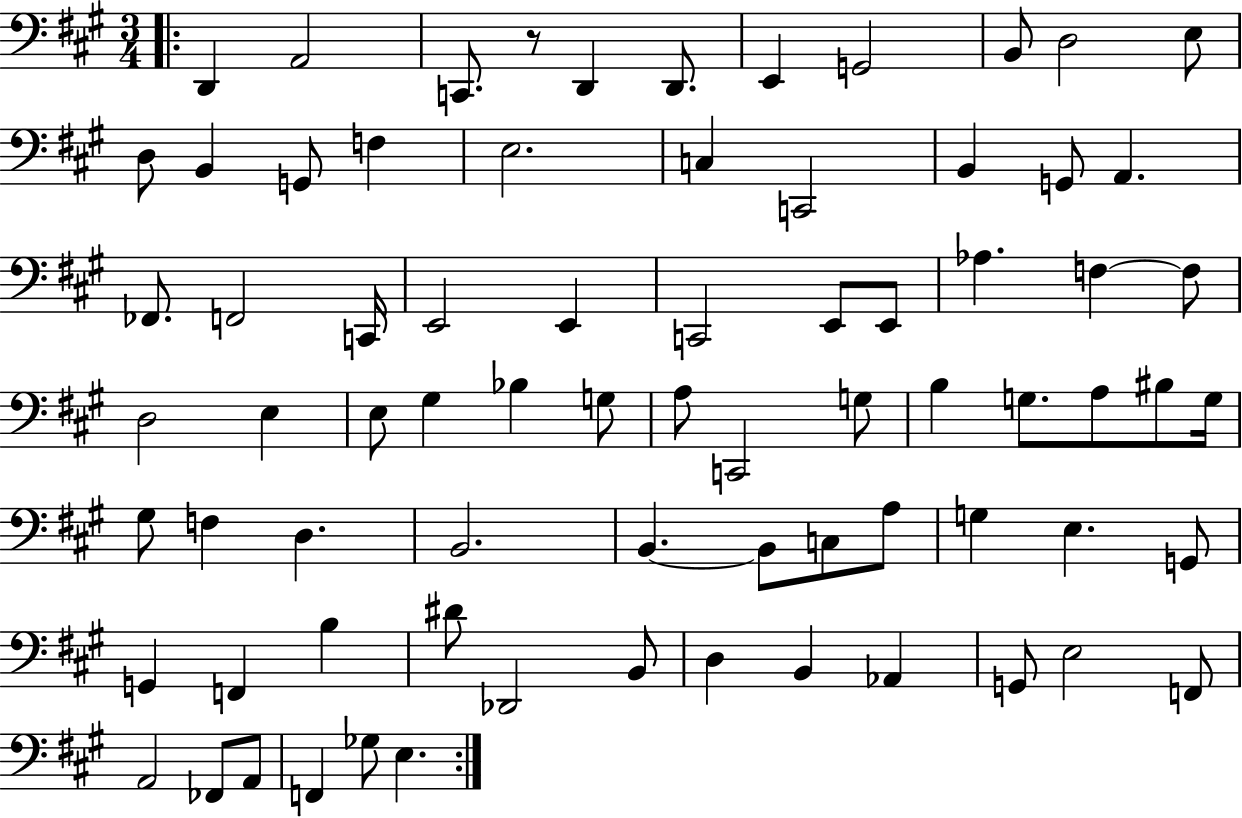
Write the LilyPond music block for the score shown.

{
  \clef bass
  \numericTimeSignature
  \time 3/4
  \key a \major
  \repeat volta 2 { \bar ".|:" d,4 a,2 | c,8. r8 d,4 d,8. | e,4 g,2 | b,8 d2 e8 | \break d8 b,4 g,8 f4 | e2. | c4 c,2 | b,4 g,8 a,4. | \break fes,8. f,2 c,16 | e,2 e,4 | c,2 e,8 e,8 | aes4. f4~ f8 | \break d2 e4 | e8 gis4 bes4 g8 | a8 c,2 g8 | b4 g8. a8 bis8 g16 | \break gis8 f4 d4. | b,2. | b,4.~ b,8 c8 a8 | g4 e4. g,8 | \break g,4 f,4 b4 | dis'8 des,2 b,8 | d4 b,4 aes,4 | g,8 e2 f,8 | \break a,2 fes,8 a,8 | f,4 ges8 e4. | }
}